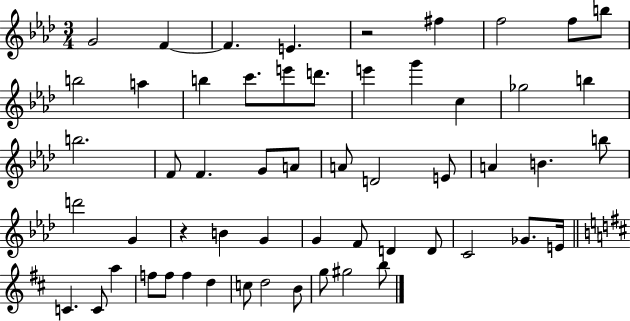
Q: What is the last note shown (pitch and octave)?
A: B5